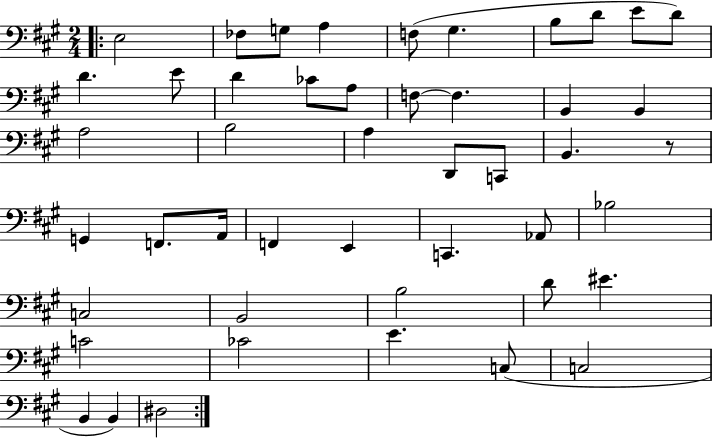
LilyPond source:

{
  \clef bass
  \numericTimeSignature
  \time 2/4
  \key a \major
  \repeat volta 2 { \bar ".|:" e2 | fes8 g8 a4 | f8( gis4. | b8 d'8 e'8 d'8) | \break d'4. e'8 | d'4 ces'8 a8 | f8~ f4. | b,4 b,4 | \break a2 | b2 | a4 d,8 c,8 | b,4. r8 | \break g,4 f,8. a,16 | f,4 e,4 | c,4. aes,8 | bes2 | \break c2 | b,2 | b2 | d'8 eis'4. | \break c'2 | ces'2 | e'4. c8( | c2 | \break b,4 b,4) | dis2 | }
}